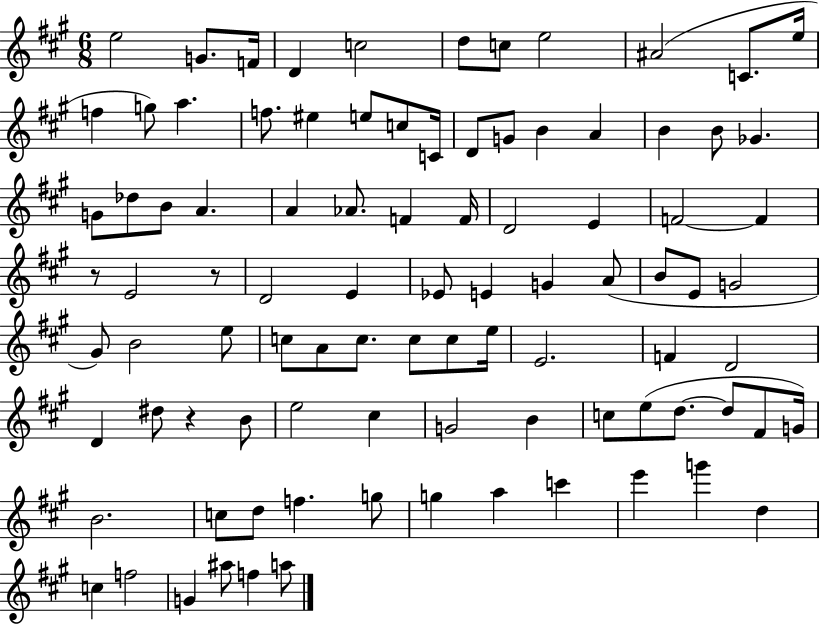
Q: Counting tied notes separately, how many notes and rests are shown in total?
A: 93